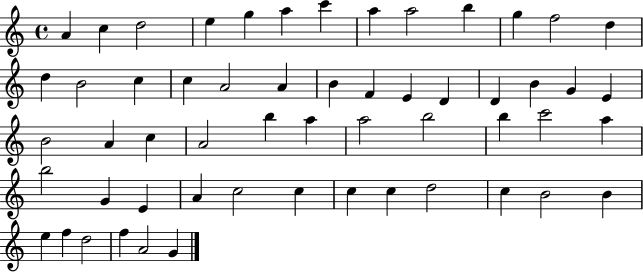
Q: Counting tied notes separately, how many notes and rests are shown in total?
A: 56